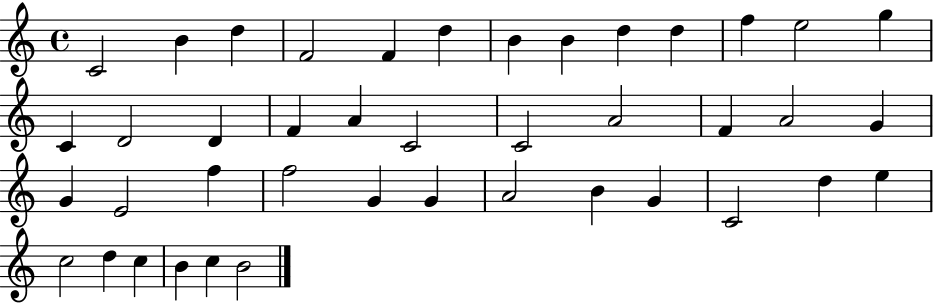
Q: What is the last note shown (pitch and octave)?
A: B4